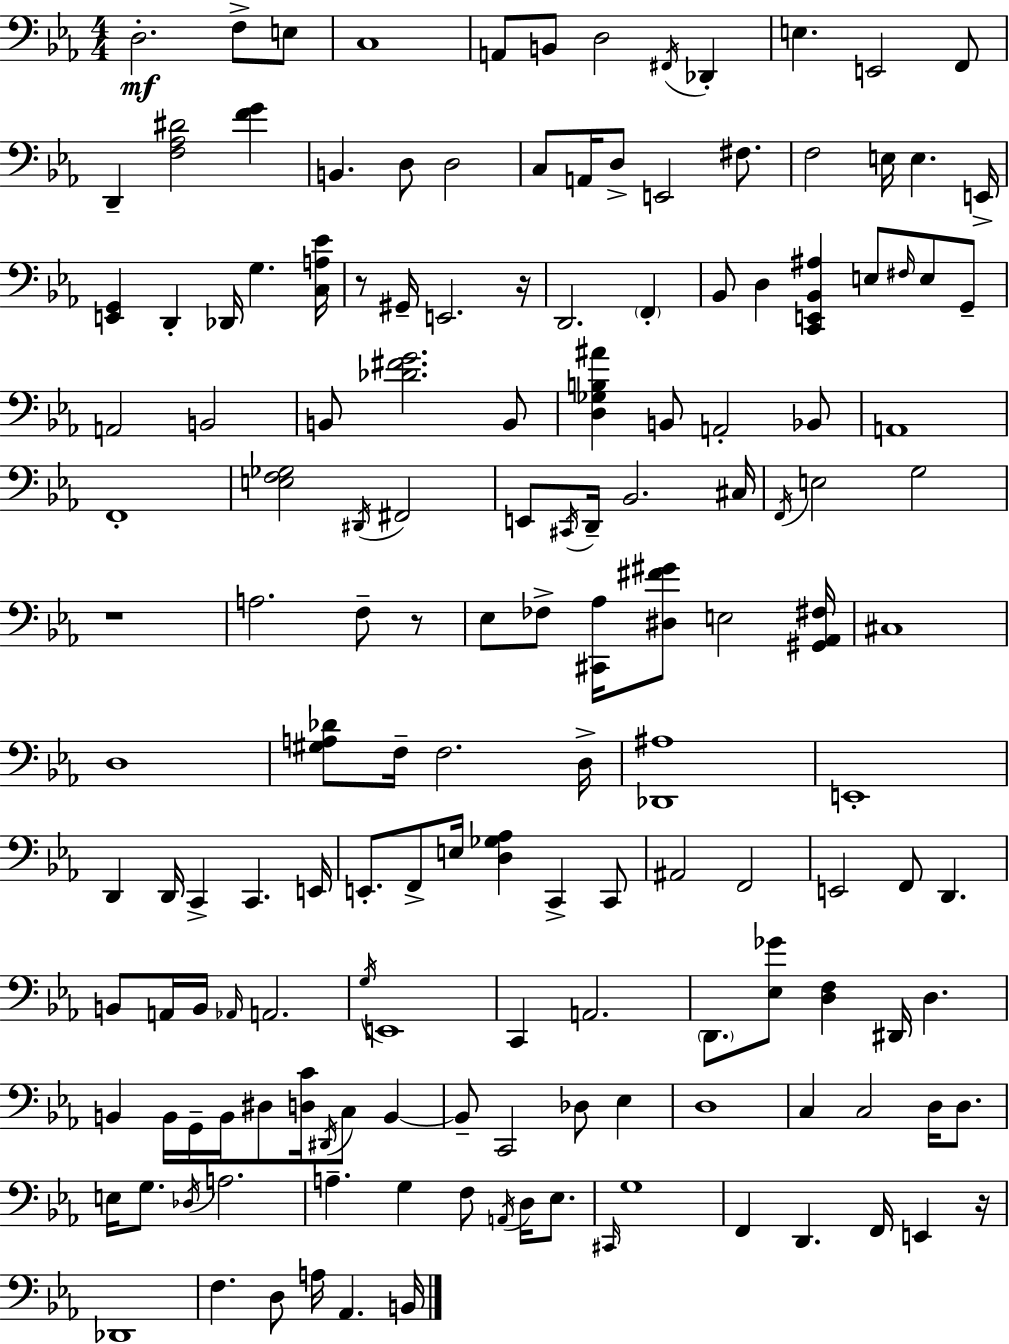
X:1
T:
M:4/4
L:1/8
K:Eb clef=bass
!mf!.D,6 !accent!F, =E, | C,8 | =A,, =B,, D,4 {/^F,,/2} ._D,,2 | =E,3 =E,,4 F,, |
!tenuto!D,,2 [F,A,^D]4 [FG]2 | =B,,3 D, D,4 | C, =A,,/2 !accent!D, =E,,4 ^F,3/2 | F,4 =E,/2 =E,3 !accent!=E,,/2 |
[=E,,G,,]2 .D,,2 _D,,/2 G,3 [C,=A,_E]/2 | z !tenuto!^G,,/2 =E,,6 z/2 | D,,6 .F,,2 | B,, D,2 [C,,=E,,B,,^A,]2 =E, {^F,/2} =E, !tenuto!G,, |
=A,,4 =B,,4 | =B,, [_D^FG]6 =B,, | [D,_G,=B,^A]2 =B,, .=A,,4 _B,, | =A,,8 |
.F,,8 | [=E,F,_G,]4 {/^D,,/2} ^F,,4 | =E,, {/^C,,/2} !tenuto!D,,/2 B,,6 ^C,/2 | {/F,,/2} =E,4 G,4 |
z8 | =A,6 !tenuto!F, z | E, !accent!_F, [^C,,A,]/2 [^D,^F^G] =E,4 [^G,,A,,^F,]/2 | ^C,8 |
D,8 | [^G,=A,_D] !tenuto!F,/2 F,6 !accent!=D,/2 | [_D,,^A,]8 | .=E,,8 |
D,,2 D,,/2 !accent!C,,2 C,,3 =E,,/2 | .=E,,3/2 !accent!F,, =E,/2 [D,_G,A,]2 !accent!C,,2 C,, | ^A,,4 F,,4 | =E,,4 F,, D,,3 |
=B,, =A,,/2 =B,,/2 {_A,,/2} =A,,6 | {/G,/2} =E,,8 | C,,2 =A,,6 | D,,3/2 [E,_G] [D,F,]2 ^D,,/2 =D,3 |
=B,,2 =B,,/2 !tenuto!G,,/2 =B,,/2 ^D, [=D,C]/2 {/^D,,/2} C, =B,,2- | !tenuto!=B,, C,,4 _D, E,2 | D,8 | C,2 C,4 D,/2 D,3/2 |
=E,/2 G,3/2 {/_D,/2} =A,6 | !tenuto!=A,3 G,2 F, {/=A,,/2} D,/2 E,3/2 | {^C,,/2} G,8 | F,,2 D,,3 F,,/2 =E,,2 z/2 |
_D,,8 | F,3 D, =A,/2 _A,,3 =B,,/2 |]